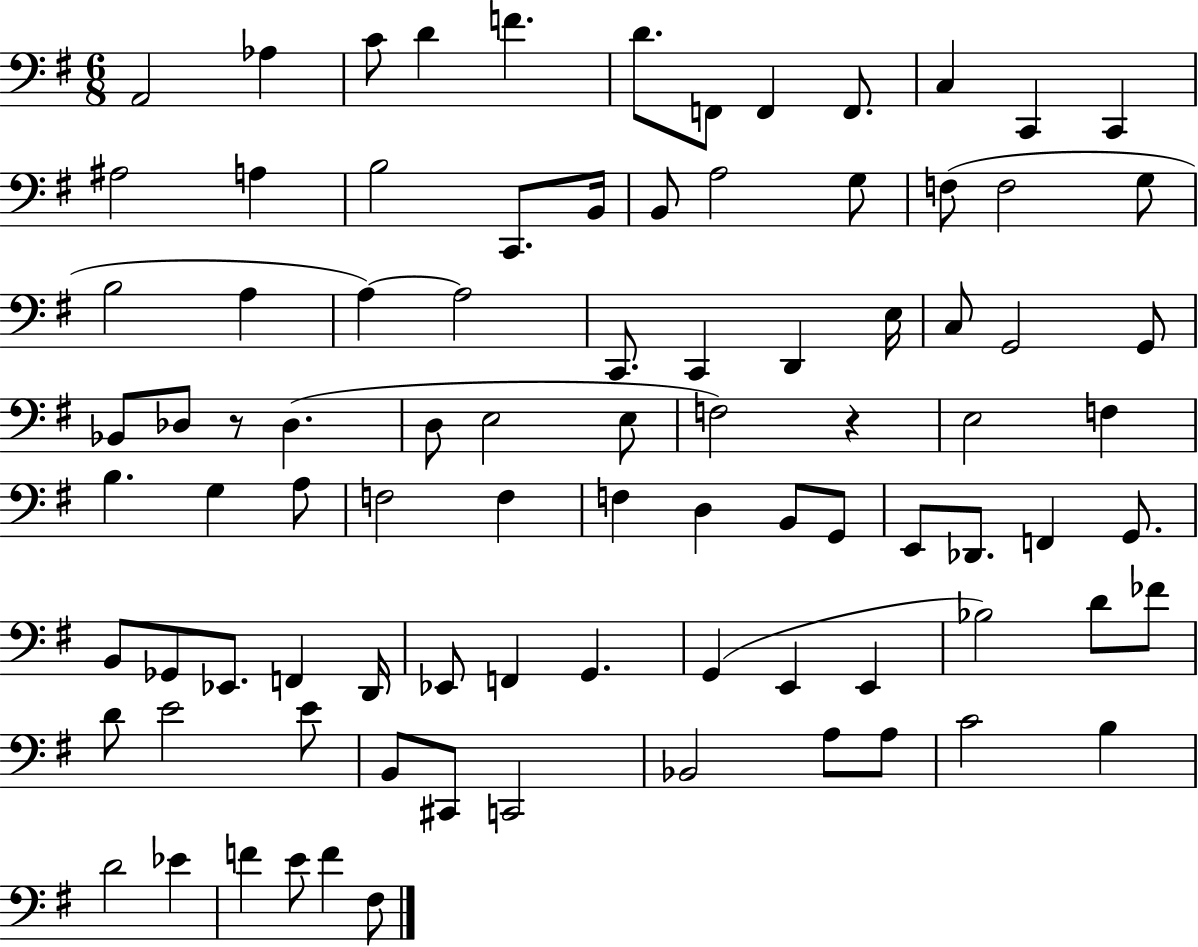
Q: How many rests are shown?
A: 2